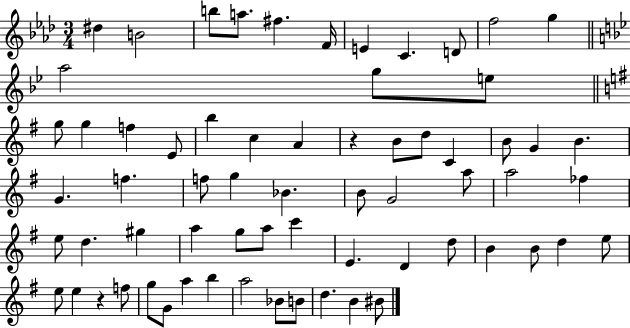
X:1
T:
M:3/4
L:1/8
K:Ab
^d2 =B4 | =b =a3/2 ^f3 =F/2 | =E2 C3 =D | f4 g2 ||
K:Gm
a4 g =e ||
K:G
g g2 =f2 E | b2 c2 A2 | z2 B d C2 | B G2 B3 |
G3 =f3 | =f g2 _B3 | B G4 a | a4 _f2 |
e d3 ^g2 | a2 g a c'2 | E3 D2 d | B2 B d2 e |
e e2 z2 =f | g G a2 b2 | a4 _B =B | d3 B2 ^B |]